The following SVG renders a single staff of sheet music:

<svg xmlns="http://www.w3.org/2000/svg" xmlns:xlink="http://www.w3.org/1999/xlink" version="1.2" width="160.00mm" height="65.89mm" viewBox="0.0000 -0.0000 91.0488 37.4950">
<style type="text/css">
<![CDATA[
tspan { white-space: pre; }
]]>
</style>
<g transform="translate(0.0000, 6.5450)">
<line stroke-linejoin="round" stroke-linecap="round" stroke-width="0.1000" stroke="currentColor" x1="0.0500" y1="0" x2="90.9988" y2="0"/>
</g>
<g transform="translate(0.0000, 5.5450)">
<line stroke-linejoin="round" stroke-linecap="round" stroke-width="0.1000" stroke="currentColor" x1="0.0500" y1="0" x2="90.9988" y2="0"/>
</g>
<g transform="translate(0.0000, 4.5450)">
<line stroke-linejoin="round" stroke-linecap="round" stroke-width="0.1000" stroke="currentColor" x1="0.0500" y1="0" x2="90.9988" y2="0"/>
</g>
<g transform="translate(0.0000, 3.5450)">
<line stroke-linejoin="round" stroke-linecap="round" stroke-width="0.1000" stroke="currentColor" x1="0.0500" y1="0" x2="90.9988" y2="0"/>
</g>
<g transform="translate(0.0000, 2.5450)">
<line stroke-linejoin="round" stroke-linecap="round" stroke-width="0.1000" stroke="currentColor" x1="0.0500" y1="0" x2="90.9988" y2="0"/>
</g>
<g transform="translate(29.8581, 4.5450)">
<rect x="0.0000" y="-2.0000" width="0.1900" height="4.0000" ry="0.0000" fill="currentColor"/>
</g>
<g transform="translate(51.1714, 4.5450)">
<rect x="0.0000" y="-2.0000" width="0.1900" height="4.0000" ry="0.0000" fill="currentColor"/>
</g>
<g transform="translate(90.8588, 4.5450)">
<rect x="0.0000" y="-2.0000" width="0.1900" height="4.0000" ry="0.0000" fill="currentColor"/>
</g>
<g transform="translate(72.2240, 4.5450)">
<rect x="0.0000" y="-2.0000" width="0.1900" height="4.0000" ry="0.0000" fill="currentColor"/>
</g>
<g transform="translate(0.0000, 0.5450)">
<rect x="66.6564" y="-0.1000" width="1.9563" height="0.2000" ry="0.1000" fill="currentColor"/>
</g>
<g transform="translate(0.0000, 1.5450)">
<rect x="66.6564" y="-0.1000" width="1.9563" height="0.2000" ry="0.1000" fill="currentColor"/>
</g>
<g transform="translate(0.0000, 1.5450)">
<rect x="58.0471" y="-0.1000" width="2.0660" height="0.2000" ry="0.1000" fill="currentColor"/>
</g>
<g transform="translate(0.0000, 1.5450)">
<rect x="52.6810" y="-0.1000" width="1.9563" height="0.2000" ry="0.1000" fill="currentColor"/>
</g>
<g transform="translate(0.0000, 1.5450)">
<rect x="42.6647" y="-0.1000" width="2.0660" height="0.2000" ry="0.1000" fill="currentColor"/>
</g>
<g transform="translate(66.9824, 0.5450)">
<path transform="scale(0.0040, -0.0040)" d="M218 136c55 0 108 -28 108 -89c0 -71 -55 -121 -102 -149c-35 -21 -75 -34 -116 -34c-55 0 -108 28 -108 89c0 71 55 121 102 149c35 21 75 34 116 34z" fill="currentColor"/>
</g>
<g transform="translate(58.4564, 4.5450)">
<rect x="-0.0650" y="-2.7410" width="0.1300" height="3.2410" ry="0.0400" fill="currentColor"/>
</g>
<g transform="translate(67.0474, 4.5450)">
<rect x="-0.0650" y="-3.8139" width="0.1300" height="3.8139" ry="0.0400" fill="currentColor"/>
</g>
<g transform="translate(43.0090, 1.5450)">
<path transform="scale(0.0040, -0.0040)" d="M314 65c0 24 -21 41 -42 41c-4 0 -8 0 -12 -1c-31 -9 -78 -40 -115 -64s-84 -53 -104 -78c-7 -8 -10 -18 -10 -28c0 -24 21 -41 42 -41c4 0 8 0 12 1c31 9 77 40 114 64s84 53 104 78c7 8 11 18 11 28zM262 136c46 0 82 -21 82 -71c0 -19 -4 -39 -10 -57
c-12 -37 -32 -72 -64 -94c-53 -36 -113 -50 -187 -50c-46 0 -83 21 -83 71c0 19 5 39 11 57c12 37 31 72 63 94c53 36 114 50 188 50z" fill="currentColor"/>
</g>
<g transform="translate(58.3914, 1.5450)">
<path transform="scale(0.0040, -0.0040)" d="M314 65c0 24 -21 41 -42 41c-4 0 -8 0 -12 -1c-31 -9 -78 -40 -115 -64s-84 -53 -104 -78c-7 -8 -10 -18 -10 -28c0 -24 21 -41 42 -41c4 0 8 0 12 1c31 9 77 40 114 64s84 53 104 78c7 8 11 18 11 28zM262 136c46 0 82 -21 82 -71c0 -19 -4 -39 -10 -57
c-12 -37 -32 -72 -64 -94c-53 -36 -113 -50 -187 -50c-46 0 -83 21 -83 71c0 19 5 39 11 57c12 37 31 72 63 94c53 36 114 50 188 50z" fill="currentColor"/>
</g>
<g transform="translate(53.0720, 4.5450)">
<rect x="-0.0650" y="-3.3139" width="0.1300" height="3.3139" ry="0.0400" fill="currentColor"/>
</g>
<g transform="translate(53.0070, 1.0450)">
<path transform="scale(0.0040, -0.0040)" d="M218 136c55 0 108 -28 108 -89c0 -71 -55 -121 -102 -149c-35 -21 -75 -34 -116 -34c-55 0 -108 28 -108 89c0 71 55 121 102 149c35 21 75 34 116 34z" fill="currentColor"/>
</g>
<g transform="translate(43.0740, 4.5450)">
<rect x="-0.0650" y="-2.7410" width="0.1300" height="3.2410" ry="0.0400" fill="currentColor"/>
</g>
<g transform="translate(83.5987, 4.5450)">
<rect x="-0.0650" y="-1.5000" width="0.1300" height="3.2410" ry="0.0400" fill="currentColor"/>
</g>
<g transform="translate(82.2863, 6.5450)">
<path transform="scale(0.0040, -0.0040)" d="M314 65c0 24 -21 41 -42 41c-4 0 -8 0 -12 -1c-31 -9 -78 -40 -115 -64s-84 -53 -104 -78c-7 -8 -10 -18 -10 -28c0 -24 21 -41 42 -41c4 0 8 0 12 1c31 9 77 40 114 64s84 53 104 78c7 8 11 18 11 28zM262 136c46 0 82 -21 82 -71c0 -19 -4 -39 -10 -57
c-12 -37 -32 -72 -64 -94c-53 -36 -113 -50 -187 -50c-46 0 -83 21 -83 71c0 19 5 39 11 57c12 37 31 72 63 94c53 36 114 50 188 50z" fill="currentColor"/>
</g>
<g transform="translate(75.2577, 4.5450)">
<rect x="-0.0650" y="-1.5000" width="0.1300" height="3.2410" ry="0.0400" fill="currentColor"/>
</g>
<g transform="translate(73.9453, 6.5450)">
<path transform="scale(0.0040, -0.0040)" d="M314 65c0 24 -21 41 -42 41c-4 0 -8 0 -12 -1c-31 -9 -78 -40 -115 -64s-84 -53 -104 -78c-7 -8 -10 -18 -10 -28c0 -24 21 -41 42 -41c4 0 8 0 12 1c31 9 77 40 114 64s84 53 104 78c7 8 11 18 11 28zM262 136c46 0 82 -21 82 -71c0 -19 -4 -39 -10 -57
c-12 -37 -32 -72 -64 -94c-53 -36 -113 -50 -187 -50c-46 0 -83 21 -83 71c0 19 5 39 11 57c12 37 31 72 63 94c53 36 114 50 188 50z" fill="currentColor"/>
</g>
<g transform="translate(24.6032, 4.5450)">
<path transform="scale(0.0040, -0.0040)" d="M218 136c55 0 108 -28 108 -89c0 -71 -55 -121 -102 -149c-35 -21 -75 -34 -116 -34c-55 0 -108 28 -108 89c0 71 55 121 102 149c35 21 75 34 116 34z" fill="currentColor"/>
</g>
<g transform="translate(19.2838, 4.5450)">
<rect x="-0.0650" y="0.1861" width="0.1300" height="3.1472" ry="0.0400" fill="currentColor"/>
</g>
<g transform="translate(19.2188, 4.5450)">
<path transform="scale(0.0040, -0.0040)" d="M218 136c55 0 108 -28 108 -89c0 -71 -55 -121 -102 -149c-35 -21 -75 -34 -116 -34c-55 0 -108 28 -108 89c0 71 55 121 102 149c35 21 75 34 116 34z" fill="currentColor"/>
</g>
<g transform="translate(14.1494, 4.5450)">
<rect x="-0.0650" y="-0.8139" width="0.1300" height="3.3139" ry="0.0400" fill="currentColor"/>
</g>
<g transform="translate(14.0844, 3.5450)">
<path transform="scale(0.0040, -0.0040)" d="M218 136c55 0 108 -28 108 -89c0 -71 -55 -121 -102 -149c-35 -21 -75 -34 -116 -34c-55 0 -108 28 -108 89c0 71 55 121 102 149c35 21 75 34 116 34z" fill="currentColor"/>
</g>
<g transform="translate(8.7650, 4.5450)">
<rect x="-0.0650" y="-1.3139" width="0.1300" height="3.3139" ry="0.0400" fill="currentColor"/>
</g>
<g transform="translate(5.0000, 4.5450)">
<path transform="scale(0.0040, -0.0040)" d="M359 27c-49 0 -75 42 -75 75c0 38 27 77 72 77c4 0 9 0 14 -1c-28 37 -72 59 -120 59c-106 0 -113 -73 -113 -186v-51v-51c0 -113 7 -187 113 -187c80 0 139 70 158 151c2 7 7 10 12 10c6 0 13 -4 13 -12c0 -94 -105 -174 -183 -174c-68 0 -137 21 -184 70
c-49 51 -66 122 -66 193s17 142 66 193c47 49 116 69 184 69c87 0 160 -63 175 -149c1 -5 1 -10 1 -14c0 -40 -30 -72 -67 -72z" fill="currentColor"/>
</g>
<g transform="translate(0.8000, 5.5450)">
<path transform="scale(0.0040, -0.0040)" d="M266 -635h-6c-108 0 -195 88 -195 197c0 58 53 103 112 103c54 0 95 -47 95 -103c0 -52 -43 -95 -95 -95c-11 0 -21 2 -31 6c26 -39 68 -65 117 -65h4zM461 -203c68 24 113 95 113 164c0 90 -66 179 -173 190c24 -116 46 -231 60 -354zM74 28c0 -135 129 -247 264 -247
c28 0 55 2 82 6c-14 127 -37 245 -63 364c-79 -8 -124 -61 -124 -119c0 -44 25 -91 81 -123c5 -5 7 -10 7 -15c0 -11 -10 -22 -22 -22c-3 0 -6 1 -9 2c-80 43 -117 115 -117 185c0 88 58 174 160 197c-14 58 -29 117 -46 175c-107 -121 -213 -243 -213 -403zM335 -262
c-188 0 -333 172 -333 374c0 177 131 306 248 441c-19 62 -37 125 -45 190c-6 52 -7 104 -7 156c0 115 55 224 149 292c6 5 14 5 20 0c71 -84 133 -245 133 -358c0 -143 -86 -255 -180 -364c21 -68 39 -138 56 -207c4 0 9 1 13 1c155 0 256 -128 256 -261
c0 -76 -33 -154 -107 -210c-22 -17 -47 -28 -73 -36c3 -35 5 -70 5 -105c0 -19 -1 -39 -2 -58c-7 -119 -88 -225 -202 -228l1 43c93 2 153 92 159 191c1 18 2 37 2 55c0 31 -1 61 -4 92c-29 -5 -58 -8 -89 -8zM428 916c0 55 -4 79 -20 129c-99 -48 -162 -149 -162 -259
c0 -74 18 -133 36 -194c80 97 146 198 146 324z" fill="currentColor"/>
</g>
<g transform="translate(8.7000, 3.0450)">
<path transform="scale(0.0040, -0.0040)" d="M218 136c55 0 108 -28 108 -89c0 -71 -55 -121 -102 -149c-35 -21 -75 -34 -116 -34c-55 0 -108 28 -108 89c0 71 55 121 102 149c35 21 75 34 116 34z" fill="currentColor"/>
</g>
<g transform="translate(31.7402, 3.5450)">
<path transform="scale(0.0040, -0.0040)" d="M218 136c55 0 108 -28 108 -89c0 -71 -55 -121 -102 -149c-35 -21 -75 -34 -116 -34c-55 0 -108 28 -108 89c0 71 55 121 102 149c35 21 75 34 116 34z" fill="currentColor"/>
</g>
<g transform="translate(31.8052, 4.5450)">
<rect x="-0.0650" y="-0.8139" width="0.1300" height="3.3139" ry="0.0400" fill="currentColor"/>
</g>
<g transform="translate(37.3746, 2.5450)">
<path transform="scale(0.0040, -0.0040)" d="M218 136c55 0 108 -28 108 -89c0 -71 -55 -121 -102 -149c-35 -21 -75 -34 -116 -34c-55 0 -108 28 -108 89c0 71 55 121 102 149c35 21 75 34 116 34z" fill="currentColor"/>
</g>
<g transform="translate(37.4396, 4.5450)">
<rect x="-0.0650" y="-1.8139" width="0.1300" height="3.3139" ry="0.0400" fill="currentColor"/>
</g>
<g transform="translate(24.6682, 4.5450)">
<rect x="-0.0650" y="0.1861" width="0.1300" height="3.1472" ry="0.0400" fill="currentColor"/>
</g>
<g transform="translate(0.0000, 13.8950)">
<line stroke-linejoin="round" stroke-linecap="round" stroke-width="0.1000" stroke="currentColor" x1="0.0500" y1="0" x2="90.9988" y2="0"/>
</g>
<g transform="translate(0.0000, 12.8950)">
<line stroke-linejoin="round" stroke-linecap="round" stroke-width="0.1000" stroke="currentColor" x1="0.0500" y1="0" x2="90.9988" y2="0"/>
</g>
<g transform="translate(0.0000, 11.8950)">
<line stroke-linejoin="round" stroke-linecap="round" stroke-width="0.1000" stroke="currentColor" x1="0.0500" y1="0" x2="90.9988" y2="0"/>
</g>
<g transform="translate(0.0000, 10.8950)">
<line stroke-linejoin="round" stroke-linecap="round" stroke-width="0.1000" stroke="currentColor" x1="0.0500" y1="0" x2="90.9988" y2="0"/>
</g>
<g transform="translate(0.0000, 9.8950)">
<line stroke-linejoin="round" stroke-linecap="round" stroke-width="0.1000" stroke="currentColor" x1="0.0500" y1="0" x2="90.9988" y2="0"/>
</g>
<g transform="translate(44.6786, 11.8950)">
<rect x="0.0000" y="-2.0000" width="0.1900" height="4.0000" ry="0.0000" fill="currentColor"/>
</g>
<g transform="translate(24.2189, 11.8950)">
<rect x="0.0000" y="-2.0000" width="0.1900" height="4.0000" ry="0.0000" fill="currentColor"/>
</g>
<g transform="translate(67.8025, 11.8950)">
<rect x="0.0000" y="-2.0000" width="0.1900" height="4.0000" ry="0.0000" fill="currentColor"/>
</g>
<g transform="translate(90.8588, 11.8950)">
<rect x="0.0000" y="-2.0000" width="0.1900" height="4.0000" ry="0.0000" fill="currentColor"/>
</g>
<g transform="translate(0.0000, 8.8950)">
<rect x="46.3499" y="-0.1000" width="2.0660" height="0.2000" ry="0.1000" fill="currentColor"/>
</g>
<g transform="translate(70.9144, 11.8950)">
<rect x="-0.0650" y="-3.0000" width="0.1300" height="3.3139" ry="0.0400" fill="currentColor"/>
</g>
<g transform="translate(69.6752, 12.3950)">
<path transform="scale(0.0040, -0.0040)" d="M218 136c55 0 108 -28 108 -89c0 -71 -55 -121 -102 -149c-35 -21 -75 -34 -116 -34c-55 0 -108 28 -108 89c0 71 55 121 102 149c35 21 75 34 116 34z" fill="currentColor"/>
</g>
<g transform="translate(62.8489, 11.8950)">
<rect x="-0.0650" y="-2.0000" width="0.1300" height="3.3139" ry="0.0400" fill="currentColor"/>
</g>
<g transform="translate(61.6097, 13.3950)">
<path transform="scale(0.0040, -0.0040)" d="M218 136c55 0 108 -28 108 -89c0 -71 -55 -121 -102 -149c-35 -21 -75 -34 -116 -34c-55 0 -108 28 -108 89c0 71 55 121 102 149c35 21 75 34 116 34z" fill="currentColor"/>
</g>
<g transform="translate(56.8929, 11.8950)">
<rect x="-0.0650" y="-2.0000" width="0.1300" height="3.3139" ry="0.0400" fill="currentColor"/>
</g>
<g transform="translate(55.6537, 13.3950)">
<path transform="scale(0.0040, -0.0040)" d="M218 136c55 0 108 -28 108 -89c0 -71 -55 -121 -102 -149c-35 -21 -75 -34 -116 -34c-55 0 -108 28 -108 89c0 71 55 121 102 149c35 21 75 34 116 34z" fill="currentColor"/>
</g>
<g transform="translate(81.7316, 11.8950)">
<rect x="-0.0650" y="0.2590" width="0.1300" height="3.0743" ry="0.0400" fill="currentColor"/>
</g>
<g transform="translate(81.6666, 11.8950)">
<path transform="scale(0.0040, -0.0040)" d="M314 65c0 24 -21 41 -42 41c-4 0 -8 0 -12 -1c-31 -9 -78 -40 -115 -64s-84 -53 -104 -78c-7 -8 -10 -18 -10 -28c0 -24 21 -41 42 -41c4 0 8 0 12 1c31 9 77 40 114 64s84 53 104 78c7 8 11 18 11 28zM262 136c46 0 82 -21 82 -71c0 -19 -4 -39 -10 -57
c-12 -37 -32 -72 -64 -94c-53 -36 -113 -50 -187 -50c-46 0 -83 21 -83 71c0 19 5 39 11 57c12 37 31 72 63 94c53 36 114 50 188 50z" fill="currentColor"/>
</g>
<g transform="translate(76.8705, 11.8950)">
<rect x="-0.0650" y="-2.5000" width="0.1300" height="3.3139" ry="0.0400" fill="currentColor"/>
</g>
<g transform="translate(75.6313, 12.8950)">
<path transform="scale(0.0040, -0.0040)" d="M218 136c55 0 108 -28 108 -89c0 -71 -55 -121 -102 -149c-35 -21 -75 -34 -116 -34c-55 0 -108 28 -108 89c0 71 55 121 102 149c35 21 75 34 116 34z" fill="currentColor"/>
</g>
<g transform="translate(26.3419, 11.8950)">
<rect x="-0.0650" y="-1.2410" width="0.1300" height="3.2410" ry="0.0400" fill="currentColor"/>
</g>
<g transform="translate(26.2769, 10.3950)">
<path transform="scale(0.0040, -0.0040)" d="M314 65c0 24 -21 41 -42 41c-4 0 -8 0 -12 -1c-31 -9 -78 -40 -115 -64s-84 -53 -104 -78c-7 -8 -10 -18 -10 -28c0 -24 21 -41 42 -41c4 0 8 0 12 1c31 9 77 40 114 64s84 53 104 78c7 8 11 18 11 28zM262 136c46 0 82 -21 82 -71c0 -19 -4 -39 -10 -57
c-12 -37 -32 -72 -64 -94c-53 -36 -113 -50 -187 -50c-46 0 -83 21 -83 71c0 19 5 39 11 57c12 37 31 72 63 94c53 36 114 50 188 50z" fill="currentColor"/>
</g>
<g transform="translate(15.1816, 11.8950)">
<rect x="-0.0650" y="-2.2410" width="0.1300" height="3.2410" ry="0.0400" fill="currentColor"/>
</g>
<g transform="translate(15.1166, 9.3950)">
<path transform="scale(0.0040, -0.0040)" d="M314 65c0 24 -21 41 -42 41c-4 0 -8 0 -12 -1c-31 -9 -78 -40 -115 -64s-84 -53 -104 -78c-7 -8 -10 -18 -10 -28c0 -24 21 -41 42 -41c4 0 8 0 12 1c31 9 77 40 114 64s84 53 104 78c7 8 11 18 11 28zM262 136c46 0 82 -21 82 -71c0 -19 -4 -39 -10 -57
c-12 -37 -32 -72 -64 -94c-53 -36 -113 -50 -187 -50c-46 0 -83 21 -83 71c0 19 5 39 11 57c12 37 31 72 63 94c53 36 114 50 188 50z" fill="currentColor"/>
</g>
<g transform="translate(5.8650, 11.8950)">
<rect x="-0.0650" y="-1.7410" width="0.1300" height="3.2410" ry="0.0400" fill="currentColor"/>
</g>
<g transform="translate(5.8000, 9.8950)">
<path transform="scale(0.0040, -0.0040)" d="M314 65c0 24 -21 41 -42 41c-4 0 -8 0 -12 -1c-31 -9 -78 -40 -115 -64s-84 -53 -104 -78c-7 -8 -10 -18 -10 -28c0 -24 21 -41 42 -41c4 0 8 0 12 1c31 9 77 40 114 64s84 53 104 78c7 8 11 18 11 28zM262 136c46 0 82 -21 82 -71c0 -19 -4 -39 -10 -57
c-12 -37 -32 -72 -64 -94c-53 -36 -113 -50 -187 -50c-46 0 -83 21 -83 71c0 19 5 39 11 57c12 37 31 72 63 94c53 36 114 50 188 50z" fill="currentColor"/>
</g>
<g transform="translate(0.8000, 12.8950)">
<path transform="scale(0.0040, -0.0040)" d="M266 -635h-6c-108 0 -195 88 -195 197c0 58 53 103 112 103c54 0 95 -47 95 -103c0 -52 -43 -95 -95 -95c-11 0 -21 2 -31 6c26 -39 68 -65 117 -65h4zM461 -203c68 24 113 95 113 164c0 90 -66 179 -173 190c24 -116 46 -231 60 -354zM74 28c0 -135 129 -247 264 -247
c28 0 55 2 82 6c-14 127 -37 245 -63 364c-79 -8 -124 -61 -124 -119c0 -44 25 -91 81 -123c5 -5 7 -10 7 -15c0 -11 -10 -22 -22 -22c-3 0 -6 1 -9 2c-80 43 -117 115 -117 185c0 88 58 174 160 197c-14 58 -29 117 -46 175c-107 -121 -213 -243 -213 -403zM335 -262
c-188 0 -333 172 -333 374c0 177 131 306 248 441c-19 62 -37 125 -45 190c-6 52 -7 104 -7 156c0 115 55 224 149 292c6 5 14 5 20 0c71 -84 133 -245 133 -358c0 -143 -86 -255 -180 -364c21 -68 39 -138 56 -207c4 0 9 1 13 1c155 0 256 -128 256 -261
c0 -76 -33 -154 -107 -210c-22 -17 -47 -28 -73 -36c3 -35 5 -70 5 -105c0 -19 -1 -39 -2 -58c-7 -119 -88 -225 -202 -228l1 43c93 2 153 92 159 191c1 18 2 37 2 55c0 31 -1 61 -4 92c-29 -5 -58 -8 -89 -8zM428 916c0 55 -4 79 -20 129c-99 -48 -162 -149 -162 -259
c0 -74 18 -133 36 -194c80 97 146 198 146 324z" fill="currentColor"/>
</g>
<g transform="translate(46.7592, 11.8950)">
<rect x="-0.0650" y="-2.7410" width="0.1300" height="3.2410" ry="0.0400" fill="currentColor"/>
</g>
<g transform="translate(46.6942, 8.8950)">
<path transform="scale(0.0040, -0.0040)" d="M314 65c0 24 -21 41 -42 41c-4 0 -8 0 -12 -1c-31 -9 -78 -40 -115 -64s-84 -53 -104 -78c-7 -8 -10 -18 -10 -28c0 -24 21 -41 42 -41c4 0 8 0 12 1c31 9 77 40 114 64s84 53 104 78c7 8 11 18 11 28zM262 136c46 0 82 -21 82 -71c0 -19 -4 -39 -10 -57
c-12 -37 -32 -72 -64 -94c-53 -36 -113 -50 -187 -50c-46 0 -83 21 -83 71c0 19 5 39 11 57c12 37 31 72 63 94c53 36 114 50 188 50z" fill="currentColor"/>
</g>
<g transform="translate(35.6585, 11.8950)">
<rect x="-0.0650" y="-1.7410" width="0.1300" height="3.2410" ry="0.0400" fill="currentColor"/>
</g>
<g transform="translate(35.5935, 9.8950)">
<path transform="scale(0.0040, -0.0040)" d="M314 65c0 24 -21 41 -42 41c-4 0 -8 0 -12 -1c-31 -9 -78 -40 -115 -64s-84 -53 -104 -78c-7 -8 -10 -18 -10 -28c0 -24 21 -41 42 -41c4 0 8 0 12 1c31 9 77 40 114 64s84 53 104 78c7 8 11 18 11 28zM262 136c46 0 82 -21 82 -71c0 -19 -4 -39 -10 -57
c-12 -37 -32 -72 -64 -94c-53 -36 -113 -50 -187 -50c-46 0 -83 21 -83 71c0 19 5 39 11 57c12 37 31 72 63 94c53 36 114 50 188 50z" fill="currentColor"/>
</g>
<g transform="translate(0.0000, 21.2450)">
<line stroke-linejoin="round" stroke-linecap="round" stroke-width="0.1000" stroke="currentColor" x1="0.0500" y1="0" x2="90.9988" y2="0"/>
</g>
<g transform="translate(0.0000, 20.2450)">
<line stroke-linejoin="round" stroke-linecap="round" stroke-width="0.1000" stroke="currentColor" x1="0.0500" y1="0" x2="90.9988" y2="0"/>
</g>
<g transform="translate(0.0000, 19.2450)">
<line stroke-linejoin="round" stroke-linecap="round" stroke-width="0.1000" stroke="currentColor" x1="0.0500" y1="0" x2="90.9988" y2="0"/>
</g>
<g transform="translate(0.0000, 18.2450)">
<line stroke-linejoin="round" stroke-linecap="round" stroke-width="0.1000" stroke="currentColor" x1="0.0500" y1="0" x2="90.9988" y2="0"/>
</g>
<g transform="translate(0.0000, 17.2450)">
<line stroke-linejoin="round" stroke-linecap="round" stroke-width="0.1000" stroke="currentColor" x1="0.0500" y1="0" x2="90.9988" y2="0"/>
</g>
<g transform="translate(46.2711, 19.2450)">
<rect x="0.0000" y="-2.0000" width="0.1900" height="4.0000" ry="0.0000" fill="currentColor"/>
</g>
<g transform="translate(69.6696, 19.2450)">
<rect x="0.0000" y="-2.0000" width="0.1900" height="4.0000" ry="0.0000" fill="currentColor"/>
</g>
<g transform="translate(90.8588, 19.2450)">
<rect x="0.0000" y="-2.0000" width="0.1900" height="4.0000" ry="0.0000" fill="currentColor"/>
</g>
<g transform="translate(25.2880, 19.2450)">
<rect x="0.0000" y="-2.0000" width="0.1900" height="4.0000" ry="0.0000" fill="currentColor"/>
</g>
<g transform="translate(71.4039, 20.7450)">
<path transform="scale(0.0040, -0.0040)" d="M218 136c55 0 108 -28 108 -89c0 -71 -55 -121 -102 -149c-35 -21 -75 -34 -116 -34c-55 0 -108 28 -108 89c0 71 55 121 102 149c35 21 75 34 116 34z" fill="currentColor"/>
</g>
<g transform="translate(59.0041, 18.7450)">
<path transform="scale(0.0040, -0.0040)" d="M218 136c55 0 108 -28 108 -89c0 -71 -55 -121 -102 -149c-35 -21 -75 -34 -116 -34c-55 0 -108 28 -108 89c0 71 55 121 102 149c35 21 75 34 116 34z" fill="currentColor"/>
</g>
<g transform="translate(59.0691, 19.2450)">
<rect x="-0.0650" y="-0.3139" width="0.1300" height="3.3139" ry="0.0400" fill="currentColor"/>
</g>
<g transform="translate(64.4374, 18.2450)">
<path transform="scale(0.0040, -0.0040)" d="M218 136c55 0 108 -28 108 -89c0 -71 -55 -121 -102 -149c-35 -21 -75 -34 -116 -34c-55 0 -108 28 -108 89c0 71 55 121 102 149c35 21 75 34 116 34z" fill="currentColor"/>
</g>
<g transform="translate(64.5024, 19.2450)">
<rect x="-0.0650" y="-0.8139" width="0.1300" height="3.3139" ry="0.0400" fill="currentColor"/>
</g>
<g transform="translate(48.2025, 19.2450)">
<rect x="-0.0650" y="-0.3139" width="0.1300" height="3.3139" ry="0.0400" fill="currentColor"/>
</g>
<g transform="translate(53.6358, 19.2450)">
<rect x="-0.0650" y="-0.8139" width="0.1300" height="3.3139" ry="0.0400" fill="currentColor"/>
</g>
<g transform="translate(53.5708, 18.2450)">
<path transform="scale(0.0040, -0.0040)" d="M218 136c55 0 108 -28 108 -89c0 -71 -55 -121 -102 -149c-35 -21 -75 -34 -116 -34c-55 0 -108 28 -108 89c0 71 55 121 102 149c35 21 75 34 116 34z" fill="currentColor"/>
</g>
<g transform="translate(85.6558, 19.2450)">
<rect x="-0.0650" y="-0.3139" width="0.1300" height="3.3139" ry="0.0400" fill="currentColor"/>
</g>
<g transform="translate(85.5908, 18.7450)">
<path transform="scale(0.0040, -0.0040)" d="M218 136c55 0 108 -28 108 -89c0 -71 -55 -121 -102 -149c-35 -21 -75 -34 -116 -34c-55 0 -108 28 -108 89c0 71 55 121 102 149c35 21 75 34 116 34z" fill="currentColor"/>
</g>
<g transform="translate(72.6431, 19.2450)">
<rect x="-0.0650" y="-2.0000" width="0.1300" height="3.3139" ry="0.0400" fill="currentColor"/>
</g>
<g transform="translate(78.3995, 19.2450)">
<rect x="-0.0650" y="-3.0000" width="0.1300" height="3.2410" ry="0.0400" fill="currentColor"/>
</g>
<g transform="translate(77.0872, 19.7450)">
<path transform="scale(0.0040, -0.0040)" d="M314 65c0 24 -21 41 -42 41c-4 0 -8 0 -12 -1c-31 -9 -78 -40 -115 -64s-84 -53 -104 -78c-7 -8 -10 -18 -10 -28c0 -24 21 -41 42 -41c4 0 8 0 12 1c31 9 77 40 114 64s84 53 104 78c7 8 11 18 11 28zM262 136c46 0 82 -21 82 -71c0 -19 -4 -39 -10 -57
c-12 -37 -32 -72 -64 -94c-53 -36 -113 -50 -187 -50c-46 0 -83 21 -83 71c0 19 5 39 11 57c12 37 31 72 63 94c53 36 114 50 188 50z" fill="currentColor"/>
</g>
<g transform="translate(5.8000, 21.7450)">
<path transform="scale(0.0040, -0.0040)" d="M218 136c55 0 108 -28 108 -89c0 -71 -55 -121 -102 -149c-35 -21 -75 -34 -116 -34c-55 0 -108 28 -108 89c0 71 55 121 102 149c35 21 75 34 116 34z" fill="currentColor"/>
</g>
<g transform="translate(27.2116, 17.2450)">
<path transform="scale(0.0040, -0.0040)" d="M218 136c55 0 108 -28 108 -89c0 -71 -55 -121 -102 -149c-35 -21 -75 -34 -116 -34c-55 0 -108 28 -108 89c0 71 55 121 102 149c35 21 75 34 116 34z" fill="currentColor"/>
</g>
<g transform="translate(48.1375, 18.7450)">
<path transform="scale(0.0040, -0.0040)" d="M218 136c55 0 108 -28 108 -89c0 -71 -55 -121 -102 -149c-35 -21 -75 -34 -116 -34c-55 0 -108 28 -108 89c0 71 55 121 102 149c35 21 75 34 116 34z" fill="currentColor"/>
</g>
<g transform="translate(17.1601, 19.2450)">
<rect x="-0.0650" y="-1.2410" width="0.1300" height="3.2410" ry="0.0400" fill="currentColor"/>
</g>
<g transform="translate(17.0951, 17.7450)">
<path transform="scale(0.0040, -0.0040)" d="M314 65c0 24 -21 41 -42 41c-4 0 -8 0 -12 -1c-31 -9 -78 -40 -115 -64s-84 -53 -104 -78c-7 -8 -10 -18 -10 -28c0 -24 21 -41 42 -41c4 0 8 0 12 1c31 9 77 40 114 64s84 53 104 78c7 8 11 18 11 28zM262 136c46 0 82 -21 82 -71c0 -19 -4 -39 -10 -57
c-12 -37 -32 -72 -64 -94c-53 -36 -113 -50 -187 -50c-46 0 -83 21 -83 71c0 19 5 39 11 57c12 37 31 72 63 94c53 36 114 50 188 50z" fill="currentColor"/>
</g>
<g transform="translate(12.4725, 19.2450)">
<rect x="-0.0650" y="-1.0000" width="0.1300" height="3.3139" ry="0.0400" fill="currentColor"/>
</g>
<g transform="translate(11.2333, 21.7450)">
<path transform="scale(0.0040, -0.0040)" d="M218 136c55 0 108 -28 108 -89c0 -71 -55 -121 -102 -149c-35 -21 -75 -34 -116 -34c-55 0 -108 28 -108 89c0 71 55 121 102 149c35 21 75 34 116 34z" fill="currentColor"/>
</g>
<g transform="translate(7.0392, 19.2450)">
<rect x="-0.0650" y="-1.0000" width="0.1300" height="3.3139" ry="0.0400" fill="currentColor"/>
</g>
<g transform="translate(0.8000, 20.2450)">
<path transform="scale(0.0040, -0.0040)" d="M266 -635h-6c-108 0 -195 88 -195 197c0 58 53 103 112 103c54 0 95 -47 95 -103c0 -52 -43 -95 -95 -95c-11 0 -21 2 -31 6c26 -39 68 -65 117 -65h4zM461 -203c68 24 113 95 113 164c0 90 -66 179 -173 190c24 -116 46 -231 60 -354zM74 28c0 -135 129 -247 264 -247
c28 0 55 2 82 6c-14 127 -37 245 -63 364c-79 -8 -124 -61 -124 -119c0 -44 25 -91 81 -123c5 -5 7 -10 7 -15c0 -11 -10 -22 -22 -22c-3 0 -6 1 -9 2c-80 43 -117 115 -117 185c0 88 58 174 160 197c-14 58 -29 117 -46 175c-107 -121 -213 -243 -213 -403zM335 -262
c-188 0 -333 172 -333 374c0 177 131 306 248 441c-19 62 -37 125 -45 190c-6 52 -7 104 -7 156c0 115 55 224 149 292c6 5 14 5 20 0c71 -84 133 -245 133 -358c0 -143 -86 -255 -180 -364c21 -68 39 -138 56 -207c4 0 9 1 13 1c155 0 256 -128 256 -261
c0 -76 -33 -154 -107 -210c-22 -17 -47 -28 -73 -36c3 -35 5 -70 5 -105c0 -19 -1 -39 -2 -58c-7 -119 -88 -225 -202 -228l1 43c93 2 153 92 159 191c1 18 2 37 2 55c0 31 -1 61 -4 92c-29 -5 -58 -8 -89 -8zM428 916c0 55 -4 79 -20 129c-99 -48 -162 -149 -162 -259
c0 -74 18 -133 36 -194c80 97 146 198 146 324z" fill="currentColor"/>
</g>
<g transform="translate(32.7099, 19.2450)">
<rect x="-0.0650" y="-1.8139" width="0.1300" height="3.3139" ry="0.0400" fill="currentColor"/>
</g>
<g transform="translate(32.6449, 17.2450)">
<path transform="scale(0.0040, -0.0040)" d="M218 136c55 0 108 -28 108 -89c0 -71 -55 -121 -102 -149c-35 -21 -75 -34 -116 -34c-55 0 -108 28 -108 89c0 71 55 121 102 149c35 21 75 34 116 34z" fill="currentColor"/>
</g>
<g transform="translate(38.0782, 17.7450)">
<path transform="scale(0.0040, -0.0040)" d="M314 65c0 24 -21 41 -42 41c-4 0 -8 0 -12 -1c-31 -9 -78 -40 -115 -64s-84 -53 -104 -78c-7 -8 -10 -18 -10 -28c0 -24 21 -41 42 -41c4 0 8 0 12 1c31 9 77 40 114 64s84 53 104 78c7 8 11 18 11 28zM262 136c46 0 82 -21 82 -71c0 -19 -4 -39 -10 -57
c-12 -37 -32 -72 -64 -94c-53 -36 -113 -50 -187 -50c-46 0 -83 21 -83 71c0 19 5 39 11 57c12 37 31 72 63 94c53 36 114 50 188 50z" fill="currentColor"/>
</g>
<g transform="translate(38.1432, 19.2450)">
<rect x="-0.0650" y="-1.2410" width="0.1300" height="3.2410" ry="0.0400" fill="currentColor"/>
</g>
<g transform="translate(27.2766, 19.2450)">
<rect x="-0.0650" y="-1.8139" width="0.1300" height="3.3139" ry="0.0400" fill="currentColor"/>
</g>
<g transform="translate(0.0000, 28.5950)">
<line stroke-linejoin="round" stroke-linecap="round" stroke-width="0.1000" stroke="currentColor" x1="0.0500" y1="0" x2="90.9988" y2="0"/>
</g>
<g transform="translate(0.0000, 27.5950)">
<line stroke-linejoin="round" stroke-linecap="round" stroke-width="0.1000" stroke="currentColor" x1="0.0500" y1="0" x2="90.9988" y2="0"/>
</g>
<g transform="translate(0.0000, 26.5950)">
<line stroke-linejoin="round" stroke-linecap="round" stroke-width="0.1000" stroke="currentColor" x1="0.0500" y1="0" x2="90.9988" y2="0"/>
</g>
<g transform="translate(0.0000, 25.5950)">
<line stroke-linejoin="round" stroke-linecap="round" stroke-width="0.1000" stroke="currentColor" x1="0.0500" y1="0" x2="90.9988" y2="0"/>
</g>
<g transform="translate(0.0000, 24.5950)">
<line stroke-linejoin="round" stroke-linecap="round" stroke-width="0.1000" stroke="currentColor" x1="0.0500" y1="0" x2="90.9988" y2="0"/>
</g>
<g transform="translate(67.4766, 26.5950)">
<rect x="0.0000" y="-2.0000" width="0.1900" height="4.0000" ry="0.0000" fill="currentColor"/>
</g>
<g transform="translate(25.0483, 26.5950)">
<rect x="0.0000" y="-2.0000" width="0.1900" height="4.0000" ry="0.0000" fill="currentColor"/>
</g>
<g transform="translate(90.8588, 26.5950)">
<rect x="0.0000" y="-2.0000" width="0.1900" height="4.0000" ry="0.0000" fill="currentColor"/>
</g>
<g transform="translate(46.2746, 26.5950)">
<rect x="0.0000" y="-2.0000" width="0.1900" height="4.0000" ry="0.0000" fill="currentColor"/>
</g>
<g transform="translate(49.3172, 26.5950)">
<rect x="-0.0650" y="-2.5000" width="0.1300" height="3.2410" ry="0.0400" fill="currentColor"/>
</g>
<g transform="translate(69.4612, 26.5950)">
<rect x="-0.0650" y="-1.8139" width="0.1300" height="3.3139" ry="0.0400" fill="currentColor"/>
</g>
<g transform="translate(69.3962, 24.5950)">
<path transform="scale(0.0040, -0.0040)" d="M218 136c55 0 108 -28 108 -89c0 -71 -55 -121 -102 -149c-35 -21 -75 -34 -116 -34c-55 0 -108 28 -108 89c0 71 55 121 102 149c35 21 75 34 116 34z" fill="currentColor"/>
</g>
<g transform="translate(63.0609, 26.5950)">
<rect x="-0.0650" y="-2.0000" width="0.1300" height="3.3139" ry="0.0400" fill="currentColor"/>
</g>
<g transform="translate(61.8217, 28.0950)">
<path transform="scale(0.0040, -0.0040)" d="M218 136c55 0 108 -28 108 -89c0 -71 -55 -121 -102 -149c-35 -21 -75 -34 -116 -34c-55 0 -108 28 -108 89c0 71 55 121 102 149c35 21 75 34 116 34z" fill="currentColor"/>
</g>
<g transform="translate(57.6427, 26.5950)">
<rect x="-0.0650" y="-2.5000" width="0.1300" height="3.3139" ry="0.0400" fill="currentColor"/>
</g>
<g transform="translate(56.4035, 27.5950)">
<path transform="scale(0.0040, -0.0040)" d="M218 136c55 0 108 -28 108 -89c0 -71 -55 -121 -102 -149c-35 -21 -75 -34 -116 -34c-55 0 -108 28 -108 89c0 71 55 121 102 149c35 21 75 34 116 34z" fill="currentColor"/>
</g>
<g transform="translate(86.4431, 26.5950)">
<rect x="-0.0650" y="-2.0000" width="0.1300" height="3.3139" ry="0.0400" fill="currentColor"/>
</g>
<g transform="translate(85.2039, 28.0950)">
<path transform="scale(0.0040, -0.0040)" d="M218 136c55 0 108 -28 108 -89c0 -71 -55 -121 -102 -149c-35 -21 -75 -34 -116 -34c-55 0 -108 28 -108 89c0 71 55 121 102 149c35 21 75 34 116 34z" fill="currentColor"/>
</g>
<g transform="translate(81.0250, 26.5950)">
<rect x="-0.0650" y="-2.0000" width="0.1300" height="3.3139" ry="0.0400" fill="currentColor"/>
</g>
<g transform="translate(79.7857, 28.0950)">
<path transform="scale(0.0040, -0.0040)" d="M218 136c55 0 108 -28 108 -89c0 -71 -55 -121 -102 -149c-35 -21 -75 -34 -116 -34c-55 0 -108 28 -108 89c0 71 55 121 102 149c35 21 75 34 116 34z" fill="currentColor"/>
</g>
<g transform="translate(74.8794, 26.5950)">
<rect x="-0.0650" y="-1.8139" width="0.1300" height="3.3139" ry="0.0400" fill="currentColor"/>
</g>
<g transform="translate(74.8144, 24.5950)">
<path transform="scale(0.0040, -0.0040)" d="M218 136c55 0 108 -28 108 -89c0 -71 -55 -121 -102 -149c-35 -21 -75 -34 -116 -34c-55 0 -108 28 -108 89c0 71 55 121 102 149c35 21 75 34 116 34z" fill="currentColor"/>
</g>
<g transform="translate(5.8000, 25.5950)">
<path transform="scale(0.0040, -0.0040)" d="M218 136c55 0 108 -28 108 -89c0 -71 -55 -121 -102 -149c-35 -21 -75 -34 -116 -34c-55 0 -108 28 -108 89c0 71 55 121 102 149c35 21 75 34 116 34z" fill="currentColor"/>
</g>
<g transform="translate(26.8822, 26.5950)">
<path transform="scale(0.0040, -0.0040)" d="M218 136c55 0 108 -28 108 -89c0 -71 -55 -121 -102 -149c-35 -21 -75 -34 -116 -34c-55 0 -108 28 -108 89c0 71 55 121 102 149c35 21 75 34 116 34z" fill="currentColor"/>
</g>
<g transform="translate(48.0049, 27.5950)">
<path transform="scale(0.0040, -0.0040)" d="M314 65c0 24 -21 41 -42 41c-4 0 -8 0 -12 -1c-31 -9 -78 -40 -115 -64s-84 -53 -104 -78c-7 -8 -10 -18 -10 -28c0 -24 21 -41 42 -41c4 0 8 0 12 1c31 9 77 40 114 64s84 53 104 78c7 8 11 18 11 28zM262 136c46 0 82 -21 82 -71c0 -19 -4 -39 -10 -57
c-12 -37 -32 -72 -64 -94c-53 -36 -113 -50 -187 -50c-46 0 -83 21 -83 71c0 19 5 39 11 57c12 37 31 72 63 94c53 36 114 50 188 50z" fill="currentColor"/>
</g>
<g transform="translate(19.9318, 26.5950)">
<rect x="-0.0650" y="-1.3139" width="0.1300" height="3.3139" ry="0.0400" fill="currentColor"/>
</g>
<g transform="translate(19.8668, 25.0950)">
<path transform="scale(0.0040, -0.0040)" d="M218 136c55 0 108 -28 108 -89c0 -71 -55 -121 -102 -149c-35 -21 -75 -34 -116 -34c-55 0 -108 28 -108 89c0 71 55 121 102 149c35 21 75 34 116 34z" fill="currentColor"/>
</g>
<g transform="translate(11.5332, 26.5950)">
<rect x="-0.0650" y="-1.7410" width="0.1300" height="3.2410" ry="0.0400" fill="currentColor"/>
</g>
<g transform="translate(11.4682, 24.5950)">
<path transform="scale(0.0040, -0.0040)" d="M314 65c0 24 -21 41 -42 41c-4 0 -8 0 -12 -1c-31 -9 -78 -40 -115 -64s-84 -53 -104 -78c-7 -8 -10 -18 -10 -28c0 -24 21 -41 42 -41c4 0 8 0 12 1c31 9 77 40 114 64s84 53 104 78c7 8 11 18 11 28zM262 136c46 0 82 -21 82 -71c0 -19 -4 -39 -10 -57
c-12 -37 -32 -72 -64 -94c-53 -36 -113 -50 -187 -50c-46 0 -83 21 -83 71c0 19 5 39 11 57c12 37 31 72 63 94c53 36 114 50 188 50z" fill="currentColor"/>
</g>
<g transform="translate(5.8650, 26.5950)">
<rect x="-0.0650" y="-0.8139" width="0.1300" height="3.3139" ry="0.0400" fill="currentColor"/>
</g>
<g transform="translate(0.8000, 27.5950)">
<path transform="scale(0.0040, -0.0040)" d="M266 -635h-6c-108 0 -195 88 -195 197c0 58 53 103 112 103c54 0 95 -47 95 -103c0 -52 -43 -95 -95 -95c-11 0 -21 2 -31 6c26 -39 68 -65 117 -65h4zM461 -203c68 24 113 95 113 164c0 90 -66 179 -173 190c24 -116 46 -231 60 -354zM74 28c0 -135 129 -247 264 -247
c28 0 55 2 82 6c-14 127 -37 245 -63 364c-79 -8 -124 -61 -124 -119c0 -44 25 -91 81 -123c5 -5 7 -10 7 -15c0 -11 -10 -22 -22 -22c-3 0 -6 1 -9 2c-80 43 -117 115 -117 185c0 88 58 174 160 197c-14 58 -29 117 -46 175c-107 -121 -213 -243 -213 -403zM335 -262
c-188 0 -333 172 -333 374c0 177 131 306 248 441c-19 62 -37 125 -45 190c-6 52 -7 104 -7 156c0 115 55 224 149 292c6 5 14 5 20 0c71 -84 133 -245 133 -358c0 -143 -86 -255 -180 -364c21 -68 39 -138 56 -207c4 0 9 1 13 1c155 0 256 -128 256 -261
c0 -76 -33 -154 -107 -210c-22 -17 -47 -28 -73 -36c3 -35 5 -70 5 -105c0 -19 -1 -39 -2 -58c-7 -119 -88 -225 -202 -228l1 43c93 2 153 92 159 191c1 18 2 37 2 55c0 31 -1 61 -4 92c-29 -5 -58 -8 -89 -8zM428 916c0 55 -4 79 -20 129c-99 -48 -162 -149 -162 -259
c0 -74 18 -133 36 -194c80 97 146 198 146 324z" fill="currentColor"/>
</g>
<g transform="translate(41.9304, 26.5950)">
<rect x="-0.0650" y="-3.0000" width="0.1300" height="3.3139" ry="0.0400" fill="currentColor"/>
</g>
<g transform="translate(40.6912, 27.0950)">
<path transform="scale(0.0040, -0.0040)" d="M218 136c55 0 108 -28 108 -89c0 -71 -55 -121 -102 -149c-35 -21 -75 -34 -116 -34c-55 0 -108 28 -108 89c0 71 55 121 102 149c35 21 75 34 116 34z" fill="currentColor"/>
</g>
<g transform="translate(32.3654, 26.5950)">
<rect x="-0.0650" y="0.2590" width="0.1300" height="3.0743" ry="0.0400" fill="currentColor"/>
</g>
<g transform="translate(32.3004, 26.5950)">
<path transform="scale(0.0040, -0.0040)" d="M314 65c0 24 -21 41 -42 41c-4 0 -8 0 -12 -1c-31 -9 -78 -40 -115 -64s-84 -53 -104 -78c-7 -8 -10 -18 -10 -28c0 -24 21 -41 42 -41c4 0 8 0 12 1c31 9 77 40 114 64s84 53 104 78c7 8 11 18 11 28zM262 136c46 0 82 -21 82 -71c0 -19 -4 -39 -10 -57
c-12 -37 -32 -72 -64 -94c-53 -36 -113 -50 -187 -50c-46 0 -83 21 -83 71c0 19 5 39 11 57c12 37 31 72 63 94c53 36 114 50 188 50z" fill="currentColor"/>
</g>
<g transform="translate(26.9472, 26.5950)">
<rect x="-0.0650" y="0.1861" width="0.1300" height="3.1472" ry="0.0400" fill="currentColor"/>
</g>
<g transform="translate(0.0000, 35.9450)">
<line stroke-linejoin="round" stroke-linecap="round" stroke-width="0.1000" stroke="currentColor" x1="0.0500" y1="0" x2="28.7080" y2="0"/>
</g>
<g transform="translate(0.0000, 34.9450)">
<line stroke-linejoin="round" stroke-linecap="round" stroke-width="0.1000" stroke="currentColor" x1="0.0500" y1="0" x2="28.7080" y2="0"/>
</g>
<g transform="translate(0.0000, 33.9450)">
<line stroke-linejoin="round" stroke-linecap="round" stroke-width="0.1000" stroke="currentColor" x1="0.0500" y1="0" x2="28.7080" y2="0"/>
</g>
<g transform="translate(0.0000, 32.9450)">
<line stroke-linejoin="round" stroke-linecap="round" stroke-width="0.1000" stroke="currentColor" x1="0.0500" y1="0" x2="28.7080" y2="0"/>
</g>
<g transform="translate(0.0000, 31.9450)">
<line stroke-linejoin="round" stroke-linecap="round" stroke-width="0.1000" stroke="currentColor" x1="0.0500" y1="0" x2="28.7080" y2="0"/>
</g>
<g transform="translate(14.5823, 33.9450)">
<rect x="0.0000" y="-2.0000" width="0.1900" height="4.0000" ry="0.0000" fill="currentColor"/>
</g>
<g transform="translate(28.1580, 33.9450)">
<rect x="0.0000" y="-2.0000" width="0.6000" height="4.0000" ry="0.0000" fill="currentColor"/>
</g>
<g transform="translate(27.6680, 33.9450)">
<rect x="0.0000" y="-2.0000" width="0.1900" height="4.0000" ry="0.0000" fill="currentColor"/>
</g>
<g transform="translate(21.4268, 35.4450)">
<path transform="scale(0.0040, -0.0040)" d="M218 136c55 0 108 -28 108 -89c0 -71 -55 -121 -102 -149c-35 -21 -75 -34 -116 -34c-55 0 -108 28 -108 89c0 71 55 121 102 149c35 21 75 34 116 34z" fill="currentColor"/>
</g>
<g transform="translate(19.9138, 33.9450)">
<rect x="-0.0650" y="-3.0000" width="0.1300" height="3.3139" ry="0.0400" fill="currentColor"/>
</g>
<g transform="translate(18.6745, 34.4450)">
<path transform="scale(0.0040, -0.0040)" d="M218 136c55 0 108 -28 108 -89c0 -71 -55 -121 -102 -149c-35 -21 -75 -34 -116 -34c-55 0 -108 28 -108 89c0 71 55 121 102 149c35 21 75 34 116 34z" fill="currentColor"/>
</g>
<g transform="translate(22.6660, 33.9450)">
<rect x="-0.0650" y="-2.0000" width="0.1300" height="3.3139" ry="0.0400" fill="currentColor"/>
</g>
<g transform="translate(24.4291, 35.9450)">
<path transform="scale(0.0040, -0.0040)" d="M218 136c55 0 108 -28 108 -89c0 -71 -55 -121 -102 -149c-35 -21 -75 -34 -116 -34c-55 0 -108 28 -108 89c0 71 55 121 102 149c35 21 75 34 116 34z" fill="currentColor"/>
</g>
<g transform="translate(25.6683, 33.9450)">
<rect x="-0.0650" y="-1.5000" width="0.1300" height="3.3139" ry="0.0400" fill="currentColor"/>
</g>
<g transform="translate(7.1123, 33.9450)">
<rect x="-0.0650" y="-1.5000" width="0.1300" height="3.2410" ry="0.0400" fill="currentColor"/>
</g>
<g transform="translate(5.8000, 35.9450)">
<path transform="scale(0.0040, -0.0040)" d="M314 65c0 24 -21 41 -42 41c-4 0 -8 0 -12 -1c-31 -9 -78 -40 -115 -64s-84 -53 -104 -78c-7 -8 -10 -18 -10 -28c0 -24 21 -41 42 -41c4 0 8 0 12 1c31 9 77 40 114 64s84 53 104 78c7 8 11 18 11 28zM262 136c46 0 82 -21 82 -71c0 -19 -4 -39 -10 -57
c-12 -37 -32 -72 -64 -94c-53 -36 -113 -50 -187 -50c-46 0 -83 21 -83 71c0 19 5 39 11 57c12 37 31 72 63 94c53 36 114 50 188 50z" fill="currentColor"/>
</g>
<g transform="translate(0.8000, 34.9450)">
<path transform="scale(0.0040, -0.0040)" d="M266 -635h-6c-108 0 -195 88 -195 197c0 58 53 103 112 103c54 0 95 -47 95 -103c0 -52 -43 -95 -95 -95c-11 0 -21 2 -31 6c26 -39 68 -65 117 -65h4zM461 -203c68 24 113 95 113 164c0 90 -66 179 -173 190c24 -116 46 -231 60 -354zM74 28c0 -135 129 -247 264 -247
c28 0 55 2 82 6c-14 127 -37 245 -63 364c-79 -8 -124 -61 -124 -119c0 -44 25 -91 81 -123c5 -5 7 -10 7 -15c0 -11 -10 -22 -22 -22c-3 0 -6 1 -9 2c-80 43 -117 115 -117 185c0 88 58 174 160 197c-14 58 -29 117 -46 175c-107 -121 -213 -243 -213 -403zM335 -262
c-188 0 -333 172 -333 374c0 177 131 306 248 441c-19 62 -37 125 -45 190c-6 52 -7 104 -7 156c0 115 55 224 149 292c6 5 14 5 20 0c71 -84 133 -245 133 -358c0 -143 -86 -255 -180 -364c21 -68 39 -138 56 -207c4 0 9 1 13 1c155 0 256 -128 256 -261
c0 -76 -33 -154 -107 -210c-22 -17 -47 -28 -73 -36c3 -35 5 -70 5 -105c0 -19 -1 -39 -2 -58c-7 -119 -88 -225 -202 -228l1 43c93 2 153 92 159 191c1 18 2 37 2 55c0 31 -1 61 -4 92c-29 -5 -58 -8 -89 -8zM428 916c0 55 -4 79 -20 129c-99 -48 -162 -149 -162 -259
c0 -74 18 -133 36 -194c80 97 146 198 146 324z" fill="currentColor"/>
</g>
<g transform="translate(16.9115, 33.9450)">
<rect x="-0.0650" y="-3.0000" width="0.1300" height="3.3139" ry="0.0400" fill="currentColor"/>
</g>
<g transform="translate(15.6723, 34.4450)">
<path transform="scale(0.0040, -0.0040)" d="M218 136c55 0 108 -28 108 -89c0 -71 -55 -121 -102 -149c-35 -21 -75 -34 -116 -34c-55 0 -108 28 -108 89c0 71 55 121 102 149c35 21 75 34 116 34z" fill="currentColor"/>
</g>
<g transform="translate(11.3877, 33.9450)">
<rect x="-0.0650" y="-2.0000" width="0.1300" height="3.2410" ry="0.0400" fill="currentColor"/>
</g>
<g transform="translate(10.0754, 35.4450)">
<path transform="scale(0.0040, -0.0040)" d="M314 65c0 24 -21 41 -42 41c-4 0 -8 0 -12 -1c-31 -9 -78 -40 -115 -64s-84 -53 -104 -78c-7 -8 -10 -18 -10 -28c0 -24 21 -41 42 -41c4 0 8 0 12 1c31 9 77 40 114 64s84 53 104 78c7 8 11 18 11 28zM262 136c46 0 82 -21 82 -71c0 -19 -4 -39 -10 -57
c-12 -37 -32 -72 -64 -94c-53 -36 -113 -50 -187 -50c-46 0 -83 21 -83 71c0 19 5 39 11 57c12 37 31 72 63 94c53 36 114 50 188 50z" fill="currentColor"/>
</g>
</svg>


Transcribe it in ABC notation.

X:1
T:
M:C
L:1/8
K:C
e2 d2 B2 B2 | d2 f2 a4 | b2 a4 c'2 | E4 E4 |
f4 g4 | e4 f4 | a4 F2 F2 | A2 G2 B4 |
D2 D2 e4 | f2 f2 e4 | c2 d2 c2 d2 | F2 A4 c2 |
d2 f4 e2 | B2 B4 A2 | G4 G2 F2 | f2 f2 F2 F2 |
E4 F4 | A2 A2 F2 E2 |]